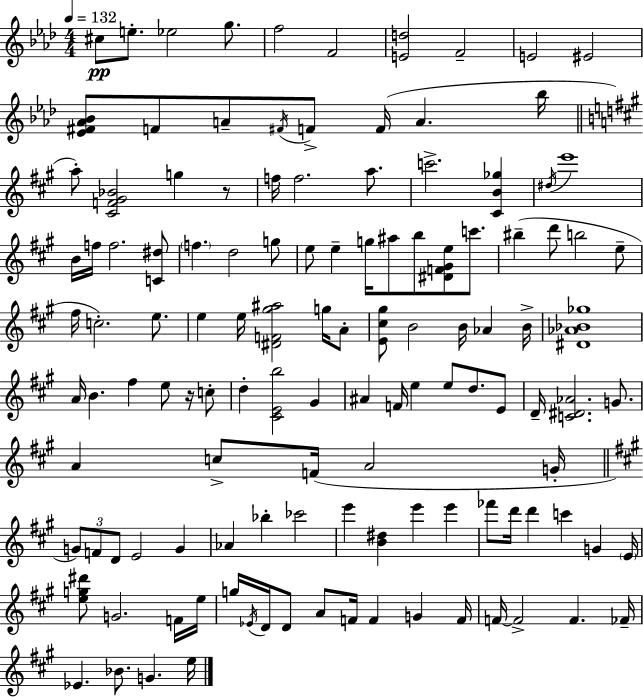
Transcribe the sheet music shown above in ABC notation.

X:1
T:
M:4/4
L:1/8
Q:1/4=132
K:Ab
!pp!^c .=e3/2 _e4 g3/2 | f4 F4 | [=E=d]4 !tenuto!F4 | =E4 ^E4 |
[E^FAB] =F !tenuto!=A {/^F/2} !accent!=F (=F/2 =A3 b/2 ||
K:A
.a) [C=FG_B]4 =g2 z | =f/2 =f6 a3/2 | !accent!=c'6 [^CB_g]2 | {/^d/2} e'8 |
B/2 =f/2 =f6 [=C^d] | =f3 d4 =g | e !tenuto!e2 =g/2 ^a b [^D=F^Ge] =c'3/2 | (!tenuto!^b2 d' =b4 !tenuto!e |
f/2 .=c6) e3/2 | e2 e/2 [^D=Fg^a]4 =g/2 .=A | [Ecg] B4 B/2 _A2 !accent!B/2 | [^D_A_B_g]8 |
A/2 B3 f2 e z/2 .=c | .d2 [CEb]4 G2 | ^A2 =F/2 e2 e d3/2 E | !tenuto!D/2 [=C^D_A]6 =G3/2 |
A2 !accent!=c (=F/2 A4 .=G/2 ||
K:A
(3=G) =F D E4 =G2 | _A2 ._b2 _c'4 | e'2 [B^d]2 e'2 e'2 | _f' d'/2 d'2 =c'2 =G2 E/2 |
[e=g^d'] =G6 =F/2 e/2 | =g/2 {/_E/2} D/2 D A =F/2 =F2 =G2 =F/2 | =F/2- !accent!=F4 =F3 !tenuto!_F/2 | _E3 _B3/2 =G3 =e/2 |]